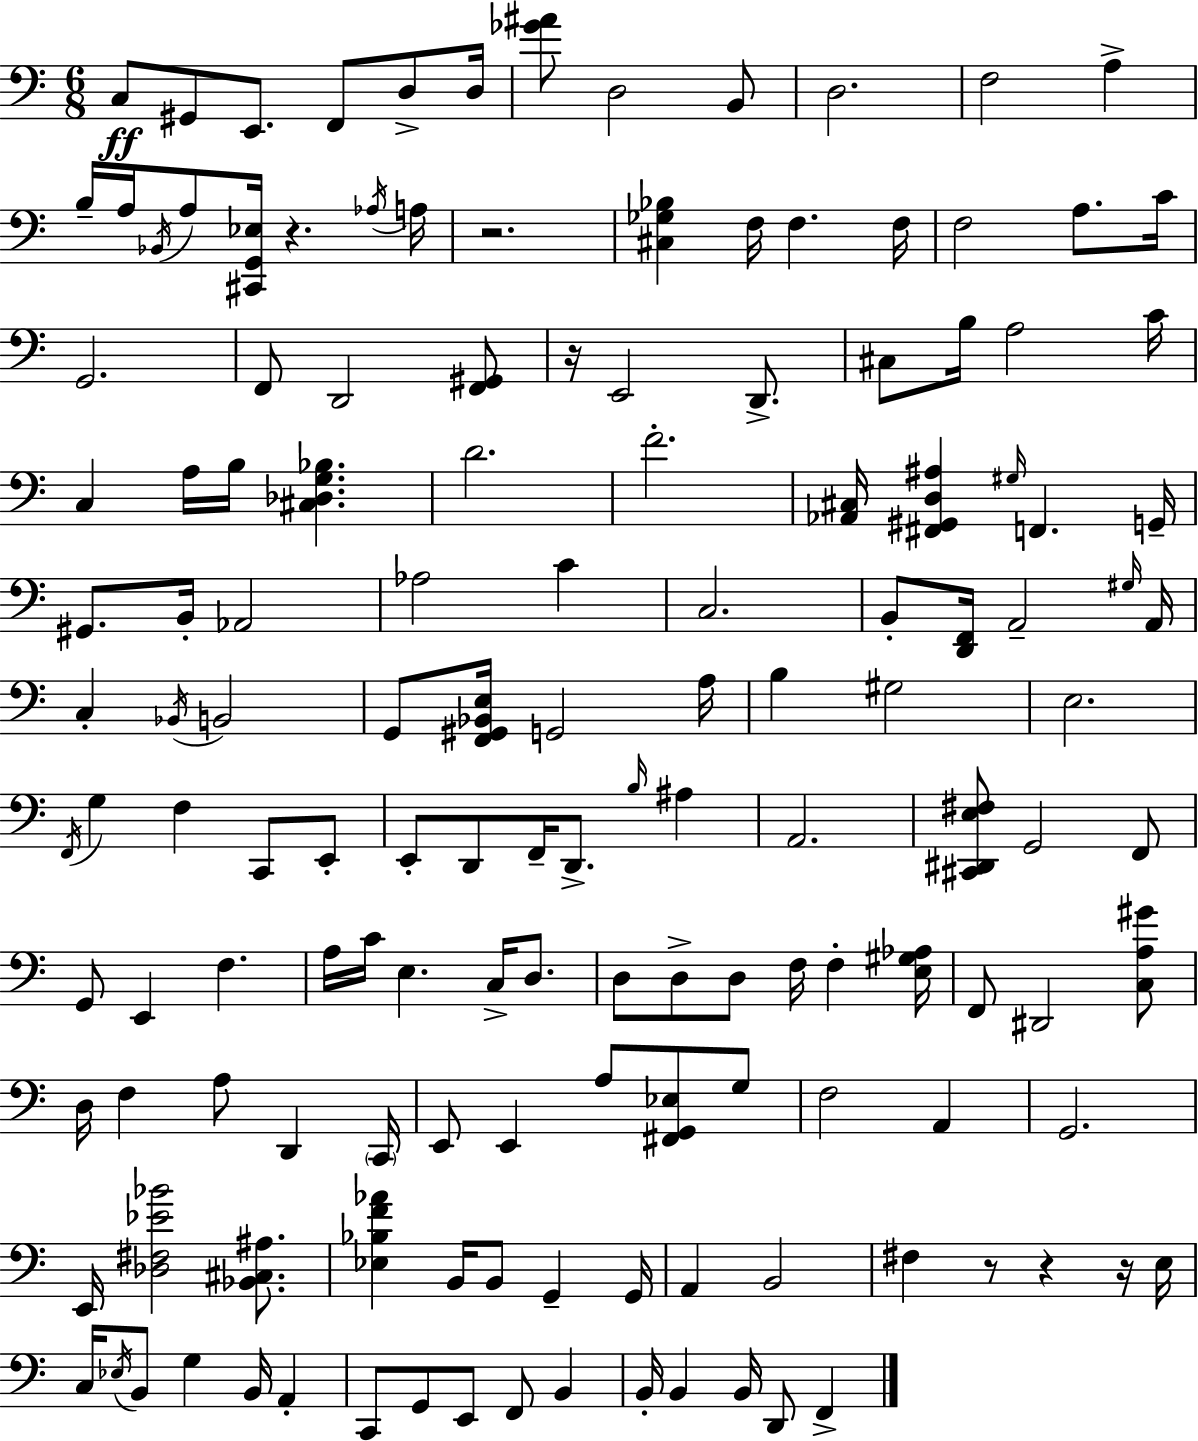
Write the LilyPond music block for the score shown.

{
  \clef bass
  \numericTimeSignature
  \time 6/8
  \key a \minor
  c8\ff gis,8 e,8. f,8 d8-> d16 | <ges' ais'>8 d2 b,8 | d2. | f2 a4-> | \break b16-- a16 \acciaccatura { bes,16 } a8 <cis, g, ees>16 r4. \acciaccatura { aes16 } a16 | r2. | <cis ges bes>4 f16 f4. f16 | f2 a8. c'16 | \break g,2. | f,8 d,2 <f, gis,>8 | r16 e,2 d,8.-> | cis8 b16 a2 c'16 | \break c4 a16 b16 <cis des g bes>4. | d'2. | f'2.-. | <aes, cis>16 <fis, gis, d ais>4 \grace { gis16 } f,4. g,16-- | \break gis,8. b,16-. aes,2 | aes2 c'4 | c2. | b,8-. <d, f,>16 a,2-- \grace { gis16 } a,16 | \break c4-. \acciaccatura { bes,16 } b,2 | g,8 <f, gis, bes, e>16 g,2 a16 | b4 gis2 | e2. | \break \acciaccatura { f,16 } g4 f4 c,8 e,8-. | e,8-. d,8 f,16-- d,8.-> \grace { b16 } ais4 | a,2. | <cis, dis, e fis>8 g,2 f,8 | \break g,8 e,4 f4. | a16 c'16 e4. c16-> d8. | d8 d8-> d8 f16 f4-. <e gis aes>16 | f,8 dis,2 <c a gis'>8 | \break d16 f4 a8 d,4 \parenthesize c,16 | e,8 e,4 a8 <fis, g, ees>8 g8 | f2 a,4 | g,2. | \break e,16 <des fis ees' bes'>2 <bes, cis ais>8. | <ees bes f' aes'>4 b,16 b,8 g,4-- g,16 | a,4 b,2 | fis4 r8 r4 r16 e16 | \break c16 \acciaccatura { ees16 } b,8 g4 b,16 a,4-. | c,8 g,8 e,8 f,8 b,4 | b,16-. b,4 b,16 d,8 f,4-> | \bar "|."
}